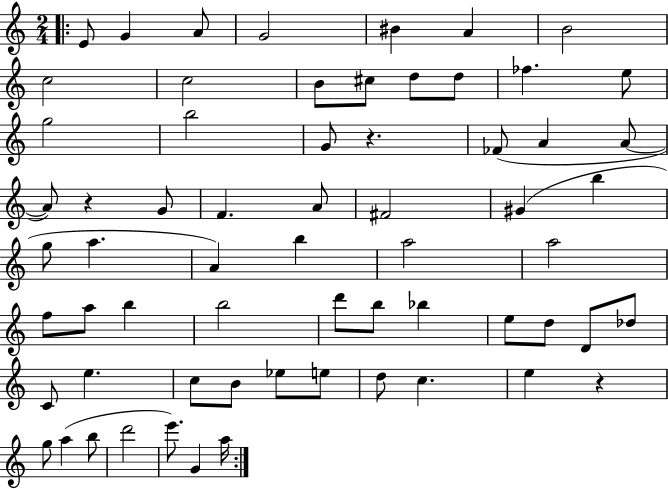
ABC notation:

X:1
T:
M:2/4
L:1/8
K:C
|: E G2 A | G4 | ^B2 A2 | B4 |
c4 | c4 | B ^c d d | _f3 e |
g4 | b4 | G z3 | (_F A2 A- |
A) z2 G | F3 A | ^F4 | (^G2 b2 |
g a3 | A2) b2 | a4 | a4 |
f a b2 | b4 | d' b _b2 | e d D _d |
C e3 | c B _e =e | d c3 | e2 z2 |
g (a2 b | d'4 | e'3/2) G2 a/2 :|